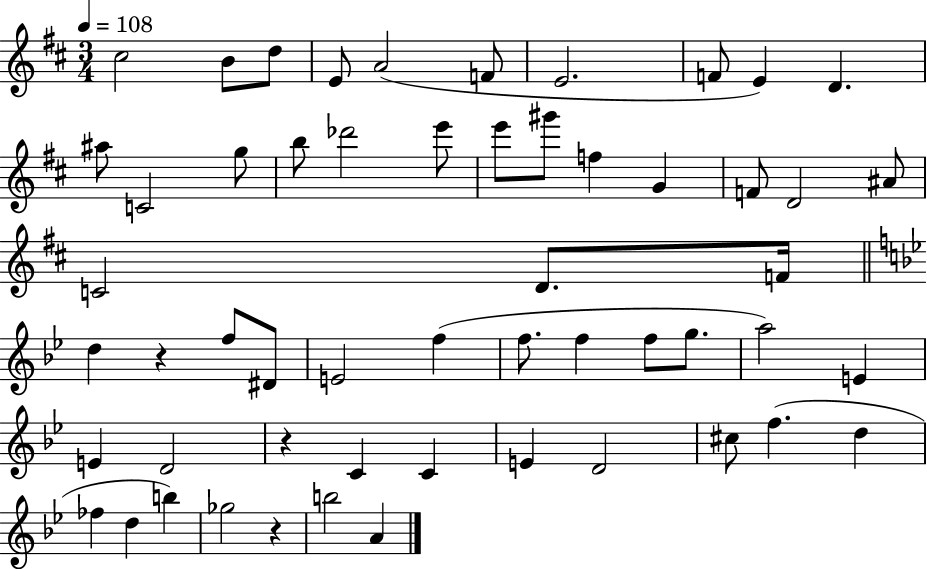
{
  \clef treble
  \numericTimeSignature
  \time 3/4
  \key d \major
  \tempo 4 = 108
  cis''2 b'8 d''8 | e'8 a'2( f'8 | e'2. | f'8 e'4) d'4. | \break ais''8 c'2 g''8 | b''8 des'''2 e'''8 | e'''8 gis'''8 f''4 g'4 | f'8 d'2 ais'8 | \break c'2 d'8. f'16 | \bar "||" \break \key bes \major d''4 r4 f''8 dis'8 | e'2 f''4( | f''8. f''4 f''8 g''8. | a''2) e'4 | \break e'4 d'2 | r4 c'4 c'4 | e'4 d'2 | cis''8 f''4.( d''4 | \break fes''4 d''4 b''4) | ges''2 r4 | b''2 a'4 | \bar "|."
}